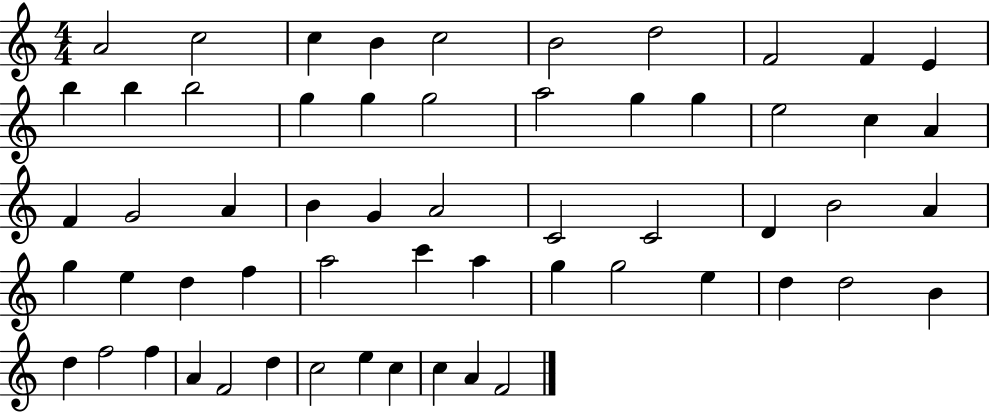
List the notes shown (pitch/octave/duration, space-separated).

A4/h C5/h C5/q B4/q C5/h B4/h D5/h F4/h F4/q E4/q B5/q B5/q B5/h G5/q G5/q G5/h A5/h G5/q G5/q E5/h C5/q A4/q F4/q G4/h A4/q B4/q G4/q A4/h C4/h C4/h D4/q B4/h A4/q G5/q E5/q D5/q F5/q A5/h C6/q A5/q G5/q G5/h E5/q D5/q D5/h B4/q D5/q F5/h F5/q A4/q F4/h D5/q C5/h E5/q C5/q C5/q A4/q F4/h